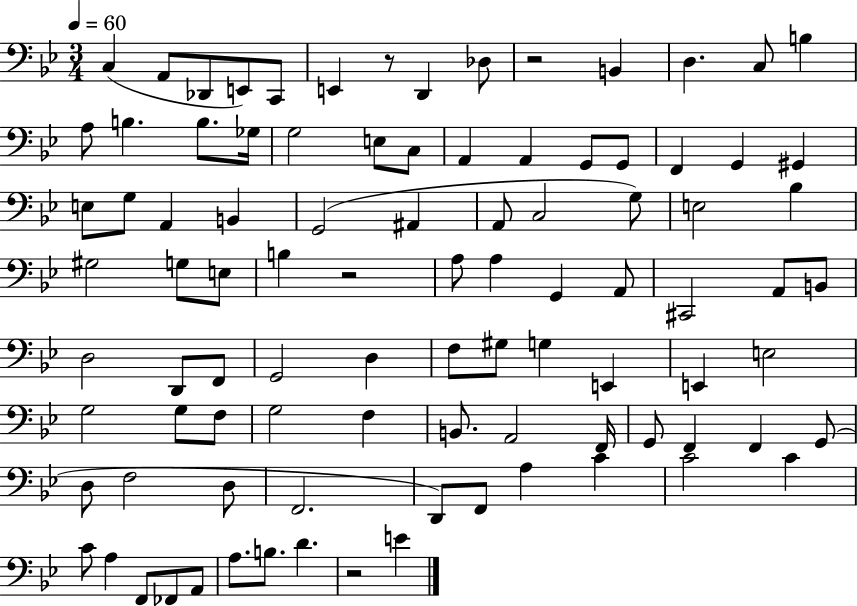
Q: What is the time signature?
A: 3/4